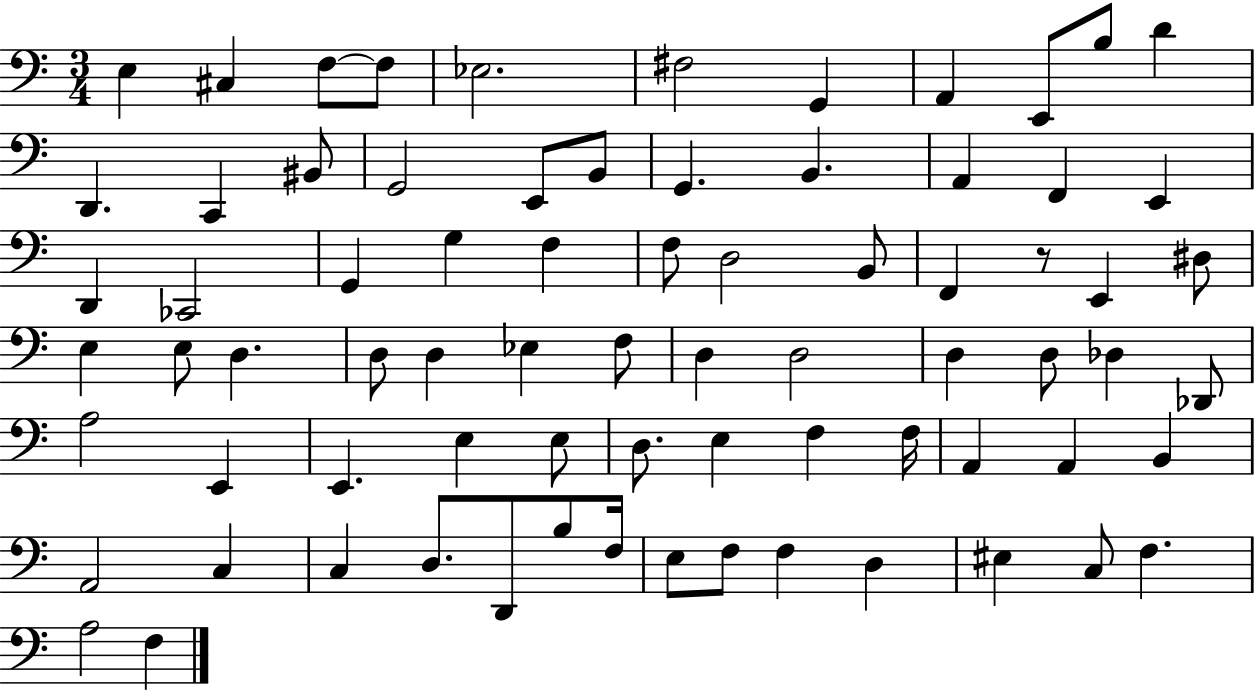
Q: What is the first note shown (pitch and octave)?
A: E3